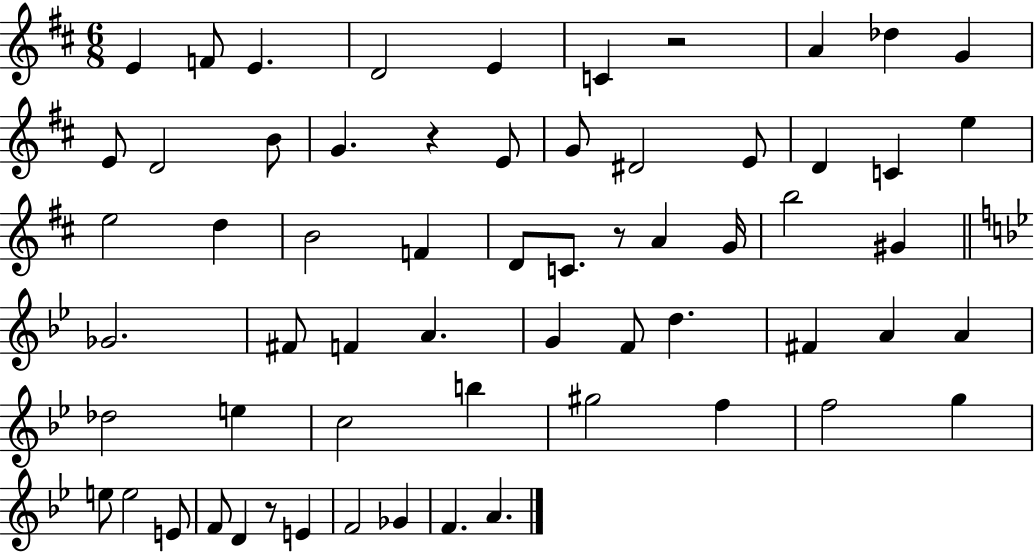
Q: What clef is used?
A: treble